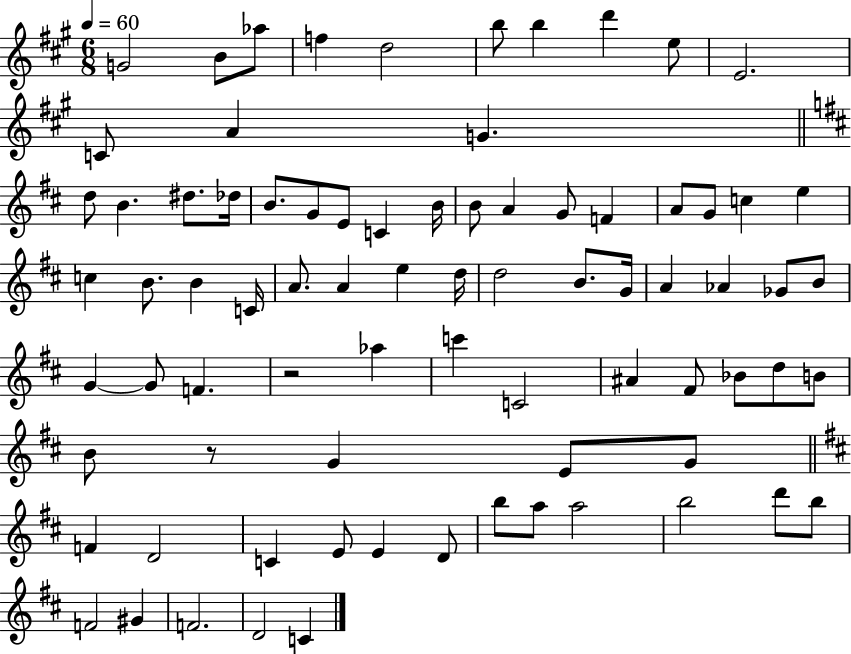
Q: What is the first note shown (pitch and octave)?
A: G4